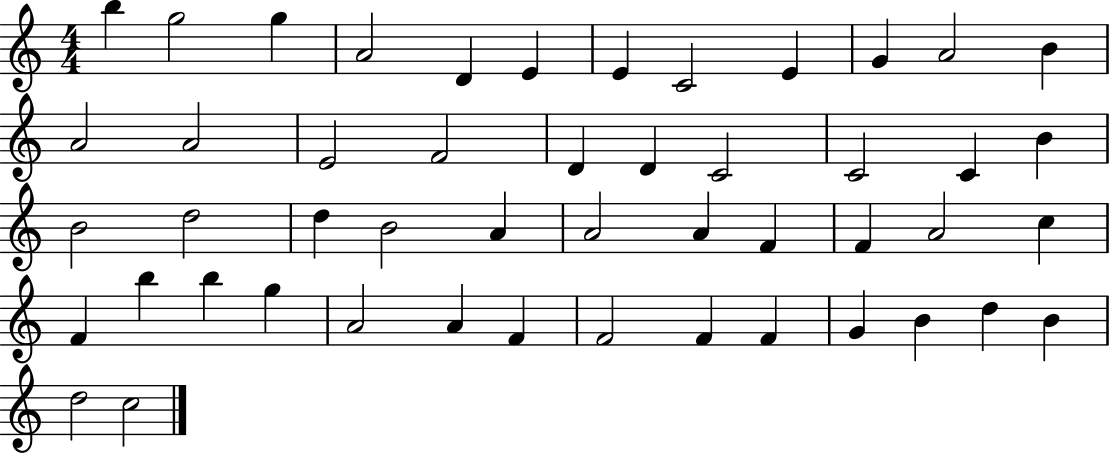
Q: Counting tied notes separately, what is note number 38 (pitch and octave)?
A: A4